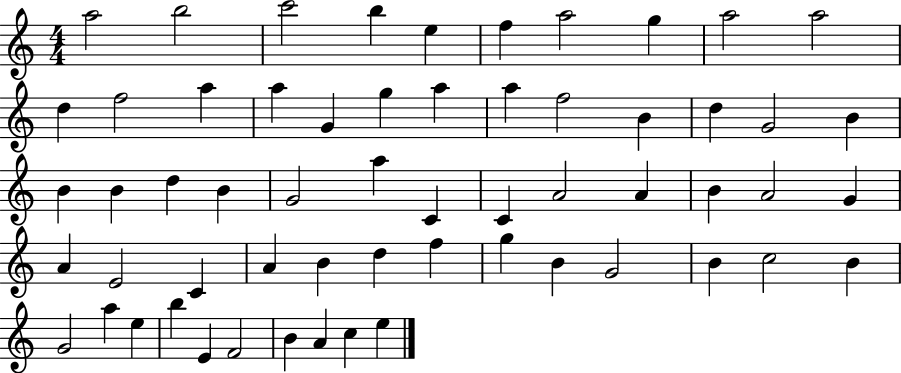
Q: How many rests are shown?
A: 0